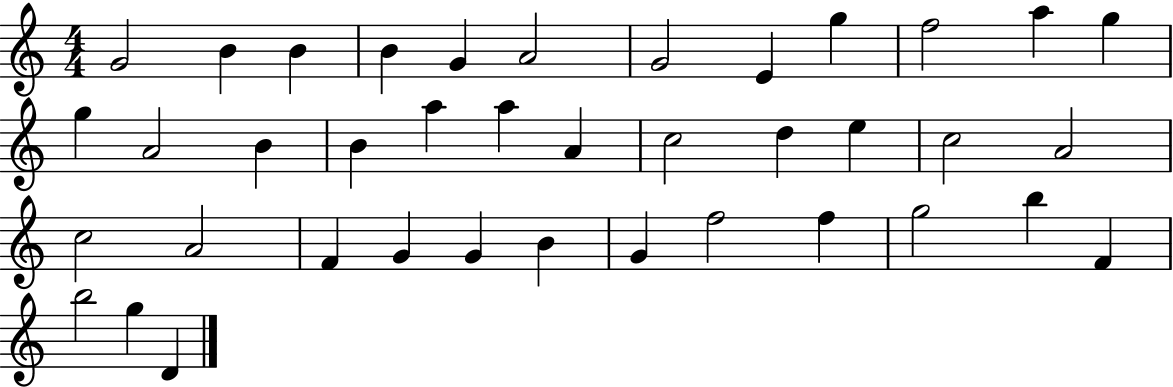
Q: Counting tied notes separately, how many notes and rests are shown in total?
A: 39